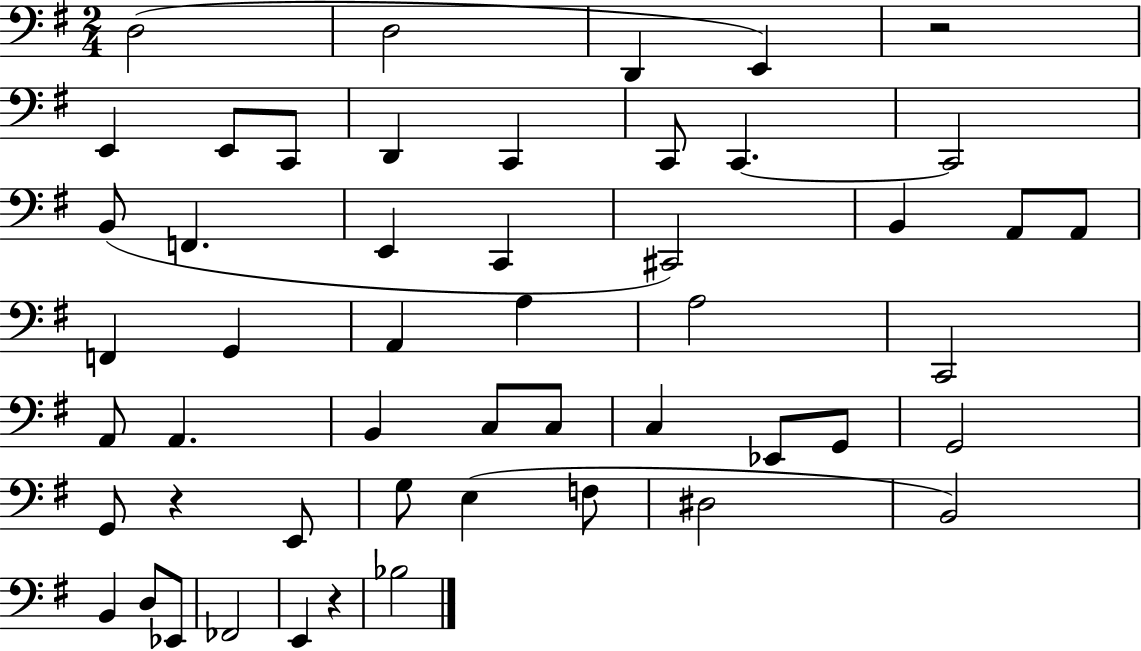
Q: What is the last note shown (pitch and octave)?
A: Bb3